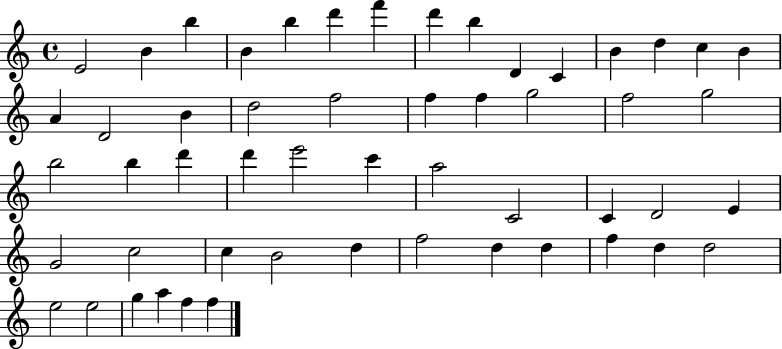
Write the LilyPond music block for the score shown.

{
  \clef treble
  \time 4/4
  \defaultTimeSignature
  \key c \major
  e'2 b'4 b''4 | b'4 b''4 d'''4 f'''4 | d'''4 b''4 d'4 c'4 | b'4 d''4 c''4 b'4 | \break a'4 d'2 b'4 | d''2 f''2 | f''4 f''4 g''2 | f''2 g''2 | \break b''2 b''4 d'''4 | d'''4 e'''2 c'''4 | a''2 c'2 | c'4 d'2 e'4 | \break g'2 c''2 | c''4 b'2 d''4 | f''2 d''4 d''4 | f''4 d''4 d''2 | \break e''2 e''2 | g''4 a''4 f''4 f''4 | \bar "|."
}